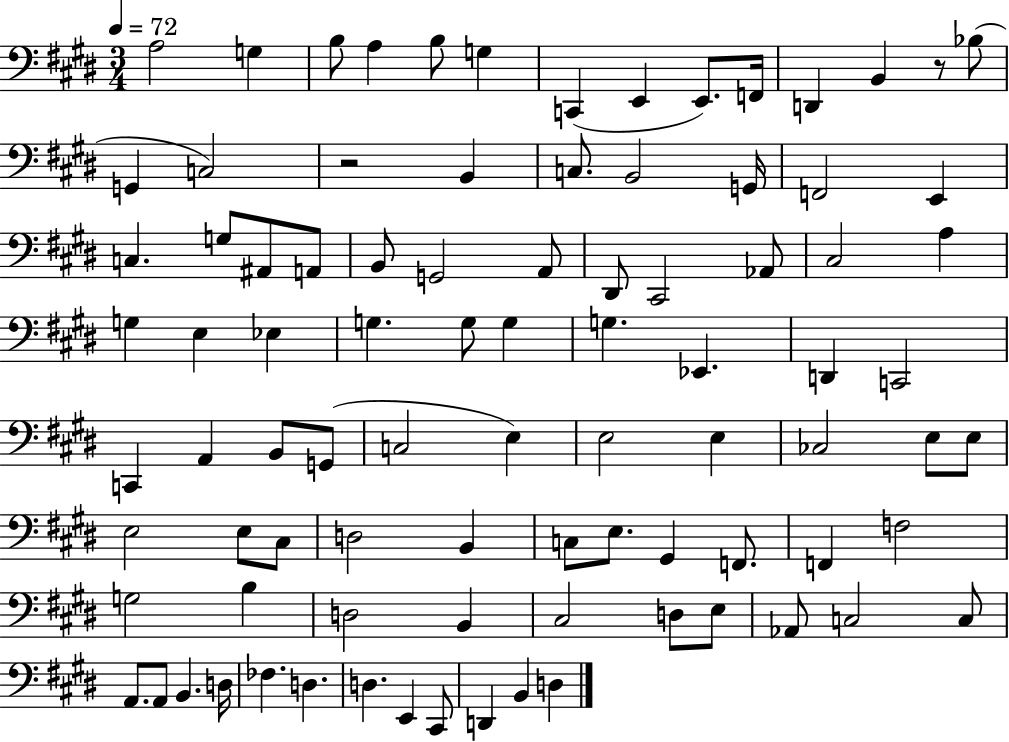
X:1
T:
M:3/4
L:1/8
Q:1/4=72
K:E clef=bass
A,4 =G,2 | B, A,2 B, =G,2 | (=C,,2 E,,2 E,,3/2) =F,,/2 | =D,,2 B,,2 z (_B, |
=G,,2 =C,4) | z4 B,,2 | =C,3/2 B,,4 =G,,/2 | =F,,4 E,,2 |
=C,3 =G, ^A,, =A,, | B,, =G,,4 A,, | D,, C,,4 _A,, | C,4 A,2 |
=G,2 E,2 _E,2 | =G,3 =G, =G,2 | =G,3 _E,,3 | =D,,2 =C,,4 |
=C,,2 A,,2 B,, (=G,, | =C,4 E,2) | E,4 E,2 | _C,4 E, E, |
E,4 E, C, | =D,4 B,,2 | =C, E,3/2 G,,2 =F,,3/2 | =F,,2 =F,4 |
=G,4 B,2 | =D,4 B,,2 | C,4 =D, E, | _A,, =C,4 =C, |
A,,3/2 A,, B,,3 =D,/2 | _F,3 =D,3 | =D,3 E,,2 C,, | =D,,2 B,,2 =D,2 |]